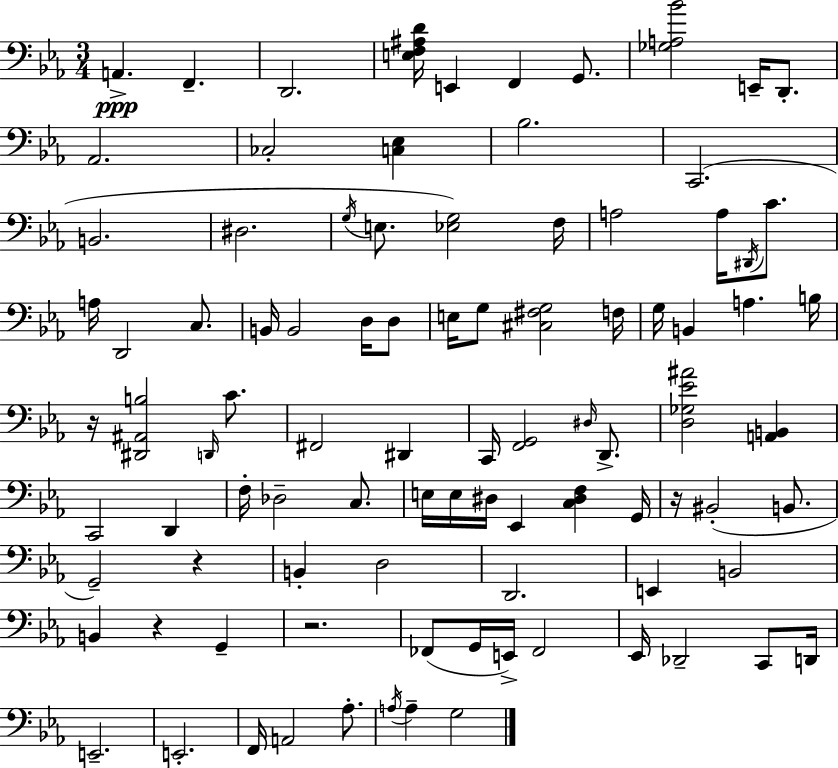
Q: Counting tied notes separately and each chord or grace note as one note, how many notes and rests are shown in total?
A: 93